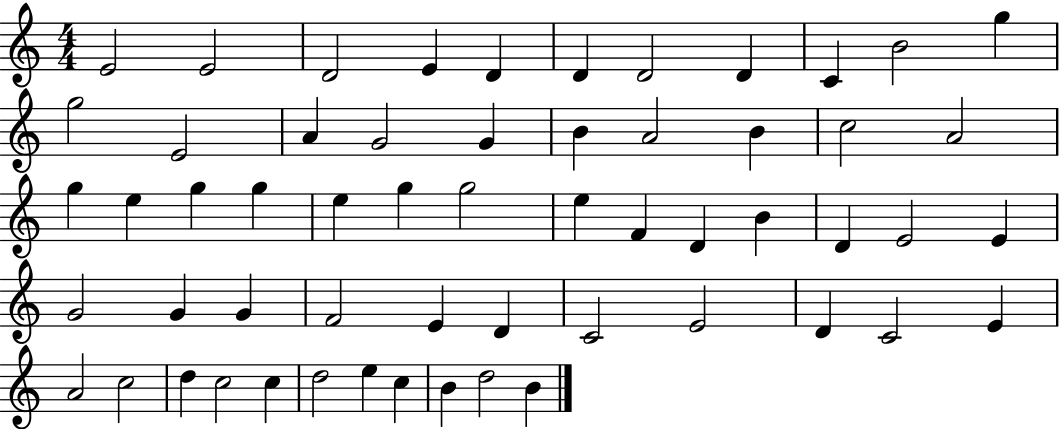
X:1
T:
M:4/4
L:1/8
K:C
E4 E4 | D4 E2 D2 | D2 D4 D2 | C2 B4 g2 |
g4 E4 | A2 G4 G2 | B2 A4 B2 | c4 A4 |
g2 e2 g2 g2 | e2 g2 g4 | e2 F2 D2 B2 | D2 E4 E2 |
G4 G2 G2 | F4 E2 D2 | C4 E4 | D2 C4 E2 |
A4 c4 | d2 c4 c2 | d4 e2 c2 | B2 d4 B2 |]